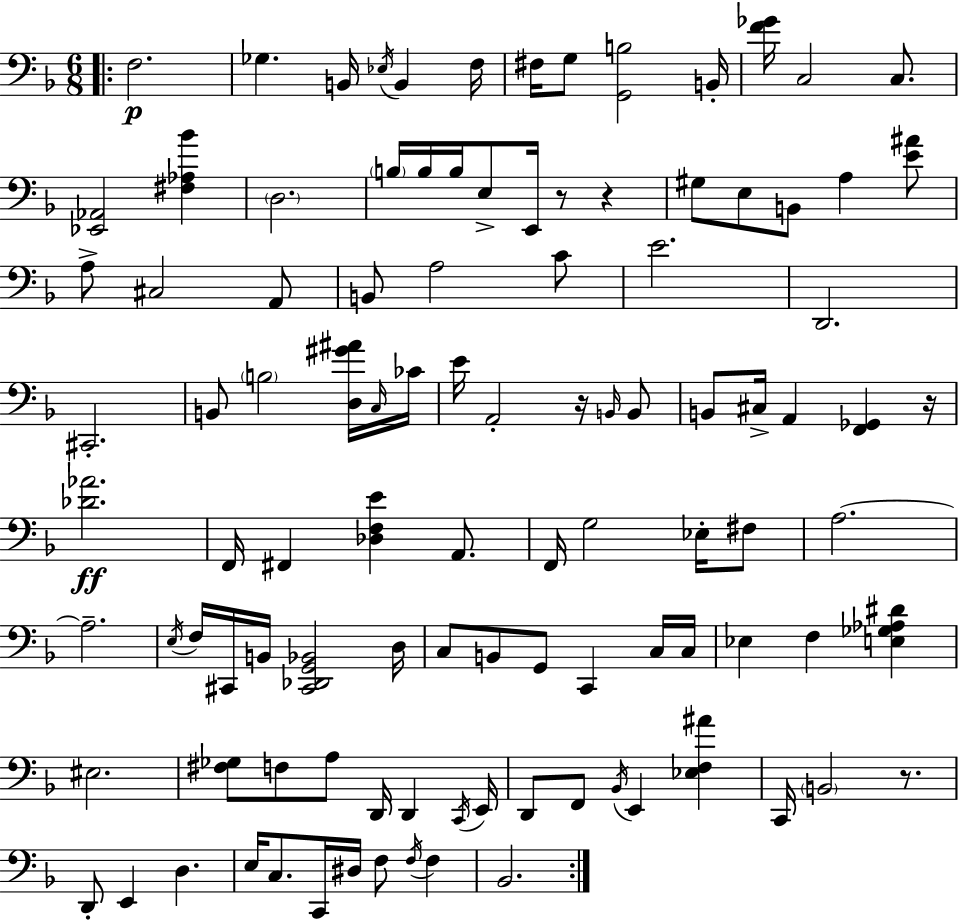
F3/h. Gb3/q. B2/s {Eb3/s} B2/q F3/s F#3/s G3/e [G2,B3]/h B2/s [F4,Gb4]/s C3/h C3/e. [Eb2,Ab2]/h [F#3,Ab3,Bb4]/q D3/h. B3/s B3/s B3/s E3/e E2/s R/e R/q G#3/e E3/e B2/e A3/q [E4,A#4]/e A3/e C#3/h A2/e B2/e A3/h C4/e E4/h. D2/h. C#2/h. B2/e B3/h [D3,G#4,A#4]/s {C3/s} Cb4/s E4/s A2/h R/s {B2/s} B2/e B2/e C#3/s A2/q [F2,Gb2]/q R/s [Db4,Ab4]/h. F2/s F#2/q [Db3,F3,E4]/q A2/e. F2/s G3/h Eb3/s F#3/e A3/h. A3/h. {E3/s} F3/s C#2/s B2/s [C#2,Db2,G2,Bb2]/h D3/s C3/e B2/e G2/e C2/q C3/s C3/s Eb3/q F3/q [E3,Gb3,Ab3,D#4]/q E#3/h. [F#3,Gb3]/e F3/e A3/e D2/s D2/q {C2/s} E2/s D2/e F2/e {Bb2/s} E2/q [Eb3,F3,A#4]/q C2/s B2/h R/e. D2/e E2/q D3/q. E3/s C3/e. C2/s D#3/s F3/e {F3/s} F3/q Bb2/h.